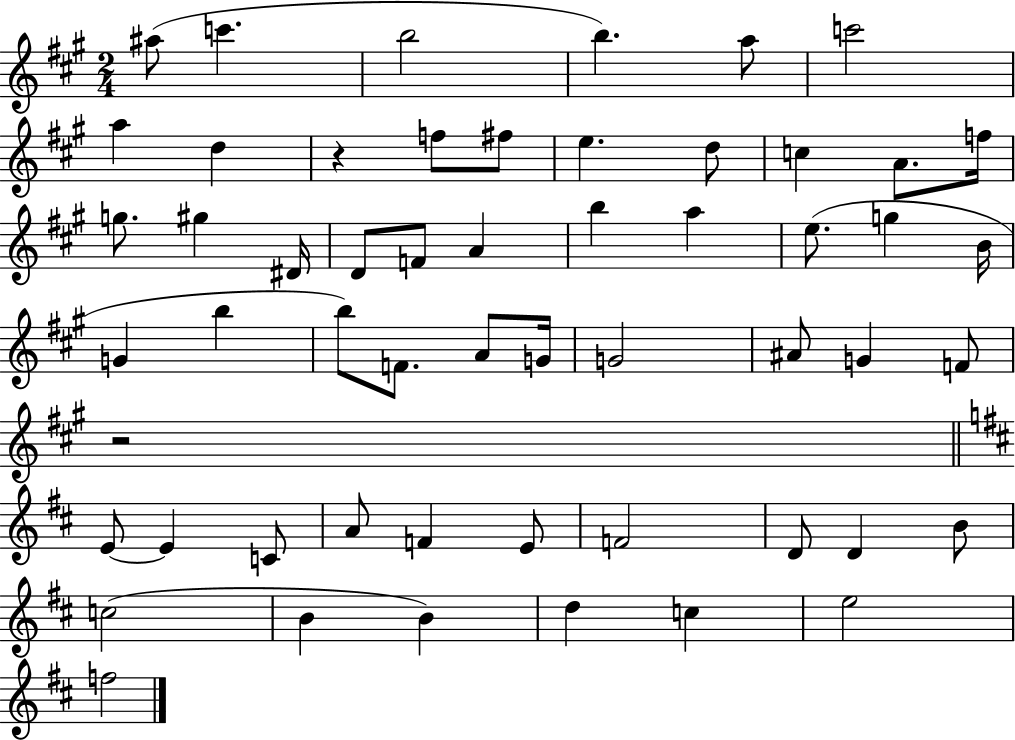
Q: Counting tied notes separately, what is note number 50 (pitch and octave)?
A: D5